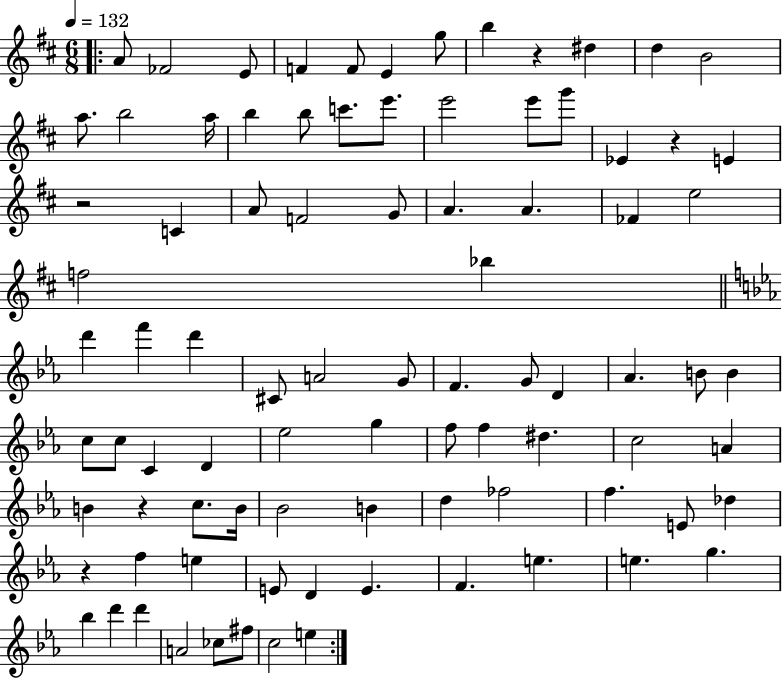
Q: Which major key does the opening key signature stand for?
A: D major